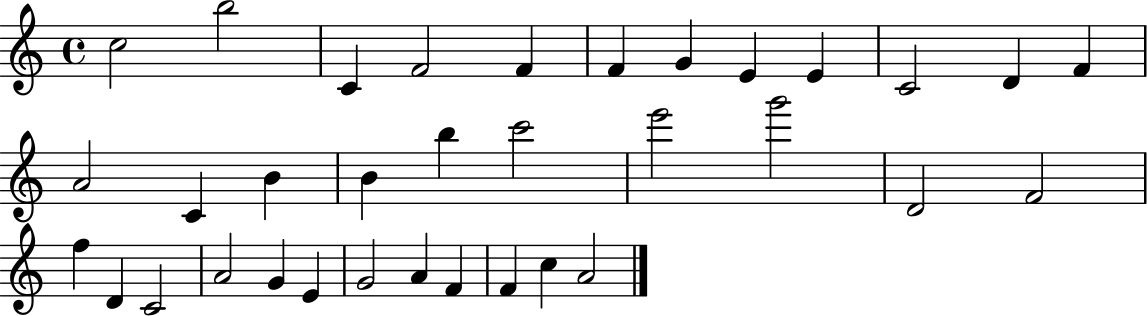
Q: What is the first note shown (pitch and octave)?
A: C5